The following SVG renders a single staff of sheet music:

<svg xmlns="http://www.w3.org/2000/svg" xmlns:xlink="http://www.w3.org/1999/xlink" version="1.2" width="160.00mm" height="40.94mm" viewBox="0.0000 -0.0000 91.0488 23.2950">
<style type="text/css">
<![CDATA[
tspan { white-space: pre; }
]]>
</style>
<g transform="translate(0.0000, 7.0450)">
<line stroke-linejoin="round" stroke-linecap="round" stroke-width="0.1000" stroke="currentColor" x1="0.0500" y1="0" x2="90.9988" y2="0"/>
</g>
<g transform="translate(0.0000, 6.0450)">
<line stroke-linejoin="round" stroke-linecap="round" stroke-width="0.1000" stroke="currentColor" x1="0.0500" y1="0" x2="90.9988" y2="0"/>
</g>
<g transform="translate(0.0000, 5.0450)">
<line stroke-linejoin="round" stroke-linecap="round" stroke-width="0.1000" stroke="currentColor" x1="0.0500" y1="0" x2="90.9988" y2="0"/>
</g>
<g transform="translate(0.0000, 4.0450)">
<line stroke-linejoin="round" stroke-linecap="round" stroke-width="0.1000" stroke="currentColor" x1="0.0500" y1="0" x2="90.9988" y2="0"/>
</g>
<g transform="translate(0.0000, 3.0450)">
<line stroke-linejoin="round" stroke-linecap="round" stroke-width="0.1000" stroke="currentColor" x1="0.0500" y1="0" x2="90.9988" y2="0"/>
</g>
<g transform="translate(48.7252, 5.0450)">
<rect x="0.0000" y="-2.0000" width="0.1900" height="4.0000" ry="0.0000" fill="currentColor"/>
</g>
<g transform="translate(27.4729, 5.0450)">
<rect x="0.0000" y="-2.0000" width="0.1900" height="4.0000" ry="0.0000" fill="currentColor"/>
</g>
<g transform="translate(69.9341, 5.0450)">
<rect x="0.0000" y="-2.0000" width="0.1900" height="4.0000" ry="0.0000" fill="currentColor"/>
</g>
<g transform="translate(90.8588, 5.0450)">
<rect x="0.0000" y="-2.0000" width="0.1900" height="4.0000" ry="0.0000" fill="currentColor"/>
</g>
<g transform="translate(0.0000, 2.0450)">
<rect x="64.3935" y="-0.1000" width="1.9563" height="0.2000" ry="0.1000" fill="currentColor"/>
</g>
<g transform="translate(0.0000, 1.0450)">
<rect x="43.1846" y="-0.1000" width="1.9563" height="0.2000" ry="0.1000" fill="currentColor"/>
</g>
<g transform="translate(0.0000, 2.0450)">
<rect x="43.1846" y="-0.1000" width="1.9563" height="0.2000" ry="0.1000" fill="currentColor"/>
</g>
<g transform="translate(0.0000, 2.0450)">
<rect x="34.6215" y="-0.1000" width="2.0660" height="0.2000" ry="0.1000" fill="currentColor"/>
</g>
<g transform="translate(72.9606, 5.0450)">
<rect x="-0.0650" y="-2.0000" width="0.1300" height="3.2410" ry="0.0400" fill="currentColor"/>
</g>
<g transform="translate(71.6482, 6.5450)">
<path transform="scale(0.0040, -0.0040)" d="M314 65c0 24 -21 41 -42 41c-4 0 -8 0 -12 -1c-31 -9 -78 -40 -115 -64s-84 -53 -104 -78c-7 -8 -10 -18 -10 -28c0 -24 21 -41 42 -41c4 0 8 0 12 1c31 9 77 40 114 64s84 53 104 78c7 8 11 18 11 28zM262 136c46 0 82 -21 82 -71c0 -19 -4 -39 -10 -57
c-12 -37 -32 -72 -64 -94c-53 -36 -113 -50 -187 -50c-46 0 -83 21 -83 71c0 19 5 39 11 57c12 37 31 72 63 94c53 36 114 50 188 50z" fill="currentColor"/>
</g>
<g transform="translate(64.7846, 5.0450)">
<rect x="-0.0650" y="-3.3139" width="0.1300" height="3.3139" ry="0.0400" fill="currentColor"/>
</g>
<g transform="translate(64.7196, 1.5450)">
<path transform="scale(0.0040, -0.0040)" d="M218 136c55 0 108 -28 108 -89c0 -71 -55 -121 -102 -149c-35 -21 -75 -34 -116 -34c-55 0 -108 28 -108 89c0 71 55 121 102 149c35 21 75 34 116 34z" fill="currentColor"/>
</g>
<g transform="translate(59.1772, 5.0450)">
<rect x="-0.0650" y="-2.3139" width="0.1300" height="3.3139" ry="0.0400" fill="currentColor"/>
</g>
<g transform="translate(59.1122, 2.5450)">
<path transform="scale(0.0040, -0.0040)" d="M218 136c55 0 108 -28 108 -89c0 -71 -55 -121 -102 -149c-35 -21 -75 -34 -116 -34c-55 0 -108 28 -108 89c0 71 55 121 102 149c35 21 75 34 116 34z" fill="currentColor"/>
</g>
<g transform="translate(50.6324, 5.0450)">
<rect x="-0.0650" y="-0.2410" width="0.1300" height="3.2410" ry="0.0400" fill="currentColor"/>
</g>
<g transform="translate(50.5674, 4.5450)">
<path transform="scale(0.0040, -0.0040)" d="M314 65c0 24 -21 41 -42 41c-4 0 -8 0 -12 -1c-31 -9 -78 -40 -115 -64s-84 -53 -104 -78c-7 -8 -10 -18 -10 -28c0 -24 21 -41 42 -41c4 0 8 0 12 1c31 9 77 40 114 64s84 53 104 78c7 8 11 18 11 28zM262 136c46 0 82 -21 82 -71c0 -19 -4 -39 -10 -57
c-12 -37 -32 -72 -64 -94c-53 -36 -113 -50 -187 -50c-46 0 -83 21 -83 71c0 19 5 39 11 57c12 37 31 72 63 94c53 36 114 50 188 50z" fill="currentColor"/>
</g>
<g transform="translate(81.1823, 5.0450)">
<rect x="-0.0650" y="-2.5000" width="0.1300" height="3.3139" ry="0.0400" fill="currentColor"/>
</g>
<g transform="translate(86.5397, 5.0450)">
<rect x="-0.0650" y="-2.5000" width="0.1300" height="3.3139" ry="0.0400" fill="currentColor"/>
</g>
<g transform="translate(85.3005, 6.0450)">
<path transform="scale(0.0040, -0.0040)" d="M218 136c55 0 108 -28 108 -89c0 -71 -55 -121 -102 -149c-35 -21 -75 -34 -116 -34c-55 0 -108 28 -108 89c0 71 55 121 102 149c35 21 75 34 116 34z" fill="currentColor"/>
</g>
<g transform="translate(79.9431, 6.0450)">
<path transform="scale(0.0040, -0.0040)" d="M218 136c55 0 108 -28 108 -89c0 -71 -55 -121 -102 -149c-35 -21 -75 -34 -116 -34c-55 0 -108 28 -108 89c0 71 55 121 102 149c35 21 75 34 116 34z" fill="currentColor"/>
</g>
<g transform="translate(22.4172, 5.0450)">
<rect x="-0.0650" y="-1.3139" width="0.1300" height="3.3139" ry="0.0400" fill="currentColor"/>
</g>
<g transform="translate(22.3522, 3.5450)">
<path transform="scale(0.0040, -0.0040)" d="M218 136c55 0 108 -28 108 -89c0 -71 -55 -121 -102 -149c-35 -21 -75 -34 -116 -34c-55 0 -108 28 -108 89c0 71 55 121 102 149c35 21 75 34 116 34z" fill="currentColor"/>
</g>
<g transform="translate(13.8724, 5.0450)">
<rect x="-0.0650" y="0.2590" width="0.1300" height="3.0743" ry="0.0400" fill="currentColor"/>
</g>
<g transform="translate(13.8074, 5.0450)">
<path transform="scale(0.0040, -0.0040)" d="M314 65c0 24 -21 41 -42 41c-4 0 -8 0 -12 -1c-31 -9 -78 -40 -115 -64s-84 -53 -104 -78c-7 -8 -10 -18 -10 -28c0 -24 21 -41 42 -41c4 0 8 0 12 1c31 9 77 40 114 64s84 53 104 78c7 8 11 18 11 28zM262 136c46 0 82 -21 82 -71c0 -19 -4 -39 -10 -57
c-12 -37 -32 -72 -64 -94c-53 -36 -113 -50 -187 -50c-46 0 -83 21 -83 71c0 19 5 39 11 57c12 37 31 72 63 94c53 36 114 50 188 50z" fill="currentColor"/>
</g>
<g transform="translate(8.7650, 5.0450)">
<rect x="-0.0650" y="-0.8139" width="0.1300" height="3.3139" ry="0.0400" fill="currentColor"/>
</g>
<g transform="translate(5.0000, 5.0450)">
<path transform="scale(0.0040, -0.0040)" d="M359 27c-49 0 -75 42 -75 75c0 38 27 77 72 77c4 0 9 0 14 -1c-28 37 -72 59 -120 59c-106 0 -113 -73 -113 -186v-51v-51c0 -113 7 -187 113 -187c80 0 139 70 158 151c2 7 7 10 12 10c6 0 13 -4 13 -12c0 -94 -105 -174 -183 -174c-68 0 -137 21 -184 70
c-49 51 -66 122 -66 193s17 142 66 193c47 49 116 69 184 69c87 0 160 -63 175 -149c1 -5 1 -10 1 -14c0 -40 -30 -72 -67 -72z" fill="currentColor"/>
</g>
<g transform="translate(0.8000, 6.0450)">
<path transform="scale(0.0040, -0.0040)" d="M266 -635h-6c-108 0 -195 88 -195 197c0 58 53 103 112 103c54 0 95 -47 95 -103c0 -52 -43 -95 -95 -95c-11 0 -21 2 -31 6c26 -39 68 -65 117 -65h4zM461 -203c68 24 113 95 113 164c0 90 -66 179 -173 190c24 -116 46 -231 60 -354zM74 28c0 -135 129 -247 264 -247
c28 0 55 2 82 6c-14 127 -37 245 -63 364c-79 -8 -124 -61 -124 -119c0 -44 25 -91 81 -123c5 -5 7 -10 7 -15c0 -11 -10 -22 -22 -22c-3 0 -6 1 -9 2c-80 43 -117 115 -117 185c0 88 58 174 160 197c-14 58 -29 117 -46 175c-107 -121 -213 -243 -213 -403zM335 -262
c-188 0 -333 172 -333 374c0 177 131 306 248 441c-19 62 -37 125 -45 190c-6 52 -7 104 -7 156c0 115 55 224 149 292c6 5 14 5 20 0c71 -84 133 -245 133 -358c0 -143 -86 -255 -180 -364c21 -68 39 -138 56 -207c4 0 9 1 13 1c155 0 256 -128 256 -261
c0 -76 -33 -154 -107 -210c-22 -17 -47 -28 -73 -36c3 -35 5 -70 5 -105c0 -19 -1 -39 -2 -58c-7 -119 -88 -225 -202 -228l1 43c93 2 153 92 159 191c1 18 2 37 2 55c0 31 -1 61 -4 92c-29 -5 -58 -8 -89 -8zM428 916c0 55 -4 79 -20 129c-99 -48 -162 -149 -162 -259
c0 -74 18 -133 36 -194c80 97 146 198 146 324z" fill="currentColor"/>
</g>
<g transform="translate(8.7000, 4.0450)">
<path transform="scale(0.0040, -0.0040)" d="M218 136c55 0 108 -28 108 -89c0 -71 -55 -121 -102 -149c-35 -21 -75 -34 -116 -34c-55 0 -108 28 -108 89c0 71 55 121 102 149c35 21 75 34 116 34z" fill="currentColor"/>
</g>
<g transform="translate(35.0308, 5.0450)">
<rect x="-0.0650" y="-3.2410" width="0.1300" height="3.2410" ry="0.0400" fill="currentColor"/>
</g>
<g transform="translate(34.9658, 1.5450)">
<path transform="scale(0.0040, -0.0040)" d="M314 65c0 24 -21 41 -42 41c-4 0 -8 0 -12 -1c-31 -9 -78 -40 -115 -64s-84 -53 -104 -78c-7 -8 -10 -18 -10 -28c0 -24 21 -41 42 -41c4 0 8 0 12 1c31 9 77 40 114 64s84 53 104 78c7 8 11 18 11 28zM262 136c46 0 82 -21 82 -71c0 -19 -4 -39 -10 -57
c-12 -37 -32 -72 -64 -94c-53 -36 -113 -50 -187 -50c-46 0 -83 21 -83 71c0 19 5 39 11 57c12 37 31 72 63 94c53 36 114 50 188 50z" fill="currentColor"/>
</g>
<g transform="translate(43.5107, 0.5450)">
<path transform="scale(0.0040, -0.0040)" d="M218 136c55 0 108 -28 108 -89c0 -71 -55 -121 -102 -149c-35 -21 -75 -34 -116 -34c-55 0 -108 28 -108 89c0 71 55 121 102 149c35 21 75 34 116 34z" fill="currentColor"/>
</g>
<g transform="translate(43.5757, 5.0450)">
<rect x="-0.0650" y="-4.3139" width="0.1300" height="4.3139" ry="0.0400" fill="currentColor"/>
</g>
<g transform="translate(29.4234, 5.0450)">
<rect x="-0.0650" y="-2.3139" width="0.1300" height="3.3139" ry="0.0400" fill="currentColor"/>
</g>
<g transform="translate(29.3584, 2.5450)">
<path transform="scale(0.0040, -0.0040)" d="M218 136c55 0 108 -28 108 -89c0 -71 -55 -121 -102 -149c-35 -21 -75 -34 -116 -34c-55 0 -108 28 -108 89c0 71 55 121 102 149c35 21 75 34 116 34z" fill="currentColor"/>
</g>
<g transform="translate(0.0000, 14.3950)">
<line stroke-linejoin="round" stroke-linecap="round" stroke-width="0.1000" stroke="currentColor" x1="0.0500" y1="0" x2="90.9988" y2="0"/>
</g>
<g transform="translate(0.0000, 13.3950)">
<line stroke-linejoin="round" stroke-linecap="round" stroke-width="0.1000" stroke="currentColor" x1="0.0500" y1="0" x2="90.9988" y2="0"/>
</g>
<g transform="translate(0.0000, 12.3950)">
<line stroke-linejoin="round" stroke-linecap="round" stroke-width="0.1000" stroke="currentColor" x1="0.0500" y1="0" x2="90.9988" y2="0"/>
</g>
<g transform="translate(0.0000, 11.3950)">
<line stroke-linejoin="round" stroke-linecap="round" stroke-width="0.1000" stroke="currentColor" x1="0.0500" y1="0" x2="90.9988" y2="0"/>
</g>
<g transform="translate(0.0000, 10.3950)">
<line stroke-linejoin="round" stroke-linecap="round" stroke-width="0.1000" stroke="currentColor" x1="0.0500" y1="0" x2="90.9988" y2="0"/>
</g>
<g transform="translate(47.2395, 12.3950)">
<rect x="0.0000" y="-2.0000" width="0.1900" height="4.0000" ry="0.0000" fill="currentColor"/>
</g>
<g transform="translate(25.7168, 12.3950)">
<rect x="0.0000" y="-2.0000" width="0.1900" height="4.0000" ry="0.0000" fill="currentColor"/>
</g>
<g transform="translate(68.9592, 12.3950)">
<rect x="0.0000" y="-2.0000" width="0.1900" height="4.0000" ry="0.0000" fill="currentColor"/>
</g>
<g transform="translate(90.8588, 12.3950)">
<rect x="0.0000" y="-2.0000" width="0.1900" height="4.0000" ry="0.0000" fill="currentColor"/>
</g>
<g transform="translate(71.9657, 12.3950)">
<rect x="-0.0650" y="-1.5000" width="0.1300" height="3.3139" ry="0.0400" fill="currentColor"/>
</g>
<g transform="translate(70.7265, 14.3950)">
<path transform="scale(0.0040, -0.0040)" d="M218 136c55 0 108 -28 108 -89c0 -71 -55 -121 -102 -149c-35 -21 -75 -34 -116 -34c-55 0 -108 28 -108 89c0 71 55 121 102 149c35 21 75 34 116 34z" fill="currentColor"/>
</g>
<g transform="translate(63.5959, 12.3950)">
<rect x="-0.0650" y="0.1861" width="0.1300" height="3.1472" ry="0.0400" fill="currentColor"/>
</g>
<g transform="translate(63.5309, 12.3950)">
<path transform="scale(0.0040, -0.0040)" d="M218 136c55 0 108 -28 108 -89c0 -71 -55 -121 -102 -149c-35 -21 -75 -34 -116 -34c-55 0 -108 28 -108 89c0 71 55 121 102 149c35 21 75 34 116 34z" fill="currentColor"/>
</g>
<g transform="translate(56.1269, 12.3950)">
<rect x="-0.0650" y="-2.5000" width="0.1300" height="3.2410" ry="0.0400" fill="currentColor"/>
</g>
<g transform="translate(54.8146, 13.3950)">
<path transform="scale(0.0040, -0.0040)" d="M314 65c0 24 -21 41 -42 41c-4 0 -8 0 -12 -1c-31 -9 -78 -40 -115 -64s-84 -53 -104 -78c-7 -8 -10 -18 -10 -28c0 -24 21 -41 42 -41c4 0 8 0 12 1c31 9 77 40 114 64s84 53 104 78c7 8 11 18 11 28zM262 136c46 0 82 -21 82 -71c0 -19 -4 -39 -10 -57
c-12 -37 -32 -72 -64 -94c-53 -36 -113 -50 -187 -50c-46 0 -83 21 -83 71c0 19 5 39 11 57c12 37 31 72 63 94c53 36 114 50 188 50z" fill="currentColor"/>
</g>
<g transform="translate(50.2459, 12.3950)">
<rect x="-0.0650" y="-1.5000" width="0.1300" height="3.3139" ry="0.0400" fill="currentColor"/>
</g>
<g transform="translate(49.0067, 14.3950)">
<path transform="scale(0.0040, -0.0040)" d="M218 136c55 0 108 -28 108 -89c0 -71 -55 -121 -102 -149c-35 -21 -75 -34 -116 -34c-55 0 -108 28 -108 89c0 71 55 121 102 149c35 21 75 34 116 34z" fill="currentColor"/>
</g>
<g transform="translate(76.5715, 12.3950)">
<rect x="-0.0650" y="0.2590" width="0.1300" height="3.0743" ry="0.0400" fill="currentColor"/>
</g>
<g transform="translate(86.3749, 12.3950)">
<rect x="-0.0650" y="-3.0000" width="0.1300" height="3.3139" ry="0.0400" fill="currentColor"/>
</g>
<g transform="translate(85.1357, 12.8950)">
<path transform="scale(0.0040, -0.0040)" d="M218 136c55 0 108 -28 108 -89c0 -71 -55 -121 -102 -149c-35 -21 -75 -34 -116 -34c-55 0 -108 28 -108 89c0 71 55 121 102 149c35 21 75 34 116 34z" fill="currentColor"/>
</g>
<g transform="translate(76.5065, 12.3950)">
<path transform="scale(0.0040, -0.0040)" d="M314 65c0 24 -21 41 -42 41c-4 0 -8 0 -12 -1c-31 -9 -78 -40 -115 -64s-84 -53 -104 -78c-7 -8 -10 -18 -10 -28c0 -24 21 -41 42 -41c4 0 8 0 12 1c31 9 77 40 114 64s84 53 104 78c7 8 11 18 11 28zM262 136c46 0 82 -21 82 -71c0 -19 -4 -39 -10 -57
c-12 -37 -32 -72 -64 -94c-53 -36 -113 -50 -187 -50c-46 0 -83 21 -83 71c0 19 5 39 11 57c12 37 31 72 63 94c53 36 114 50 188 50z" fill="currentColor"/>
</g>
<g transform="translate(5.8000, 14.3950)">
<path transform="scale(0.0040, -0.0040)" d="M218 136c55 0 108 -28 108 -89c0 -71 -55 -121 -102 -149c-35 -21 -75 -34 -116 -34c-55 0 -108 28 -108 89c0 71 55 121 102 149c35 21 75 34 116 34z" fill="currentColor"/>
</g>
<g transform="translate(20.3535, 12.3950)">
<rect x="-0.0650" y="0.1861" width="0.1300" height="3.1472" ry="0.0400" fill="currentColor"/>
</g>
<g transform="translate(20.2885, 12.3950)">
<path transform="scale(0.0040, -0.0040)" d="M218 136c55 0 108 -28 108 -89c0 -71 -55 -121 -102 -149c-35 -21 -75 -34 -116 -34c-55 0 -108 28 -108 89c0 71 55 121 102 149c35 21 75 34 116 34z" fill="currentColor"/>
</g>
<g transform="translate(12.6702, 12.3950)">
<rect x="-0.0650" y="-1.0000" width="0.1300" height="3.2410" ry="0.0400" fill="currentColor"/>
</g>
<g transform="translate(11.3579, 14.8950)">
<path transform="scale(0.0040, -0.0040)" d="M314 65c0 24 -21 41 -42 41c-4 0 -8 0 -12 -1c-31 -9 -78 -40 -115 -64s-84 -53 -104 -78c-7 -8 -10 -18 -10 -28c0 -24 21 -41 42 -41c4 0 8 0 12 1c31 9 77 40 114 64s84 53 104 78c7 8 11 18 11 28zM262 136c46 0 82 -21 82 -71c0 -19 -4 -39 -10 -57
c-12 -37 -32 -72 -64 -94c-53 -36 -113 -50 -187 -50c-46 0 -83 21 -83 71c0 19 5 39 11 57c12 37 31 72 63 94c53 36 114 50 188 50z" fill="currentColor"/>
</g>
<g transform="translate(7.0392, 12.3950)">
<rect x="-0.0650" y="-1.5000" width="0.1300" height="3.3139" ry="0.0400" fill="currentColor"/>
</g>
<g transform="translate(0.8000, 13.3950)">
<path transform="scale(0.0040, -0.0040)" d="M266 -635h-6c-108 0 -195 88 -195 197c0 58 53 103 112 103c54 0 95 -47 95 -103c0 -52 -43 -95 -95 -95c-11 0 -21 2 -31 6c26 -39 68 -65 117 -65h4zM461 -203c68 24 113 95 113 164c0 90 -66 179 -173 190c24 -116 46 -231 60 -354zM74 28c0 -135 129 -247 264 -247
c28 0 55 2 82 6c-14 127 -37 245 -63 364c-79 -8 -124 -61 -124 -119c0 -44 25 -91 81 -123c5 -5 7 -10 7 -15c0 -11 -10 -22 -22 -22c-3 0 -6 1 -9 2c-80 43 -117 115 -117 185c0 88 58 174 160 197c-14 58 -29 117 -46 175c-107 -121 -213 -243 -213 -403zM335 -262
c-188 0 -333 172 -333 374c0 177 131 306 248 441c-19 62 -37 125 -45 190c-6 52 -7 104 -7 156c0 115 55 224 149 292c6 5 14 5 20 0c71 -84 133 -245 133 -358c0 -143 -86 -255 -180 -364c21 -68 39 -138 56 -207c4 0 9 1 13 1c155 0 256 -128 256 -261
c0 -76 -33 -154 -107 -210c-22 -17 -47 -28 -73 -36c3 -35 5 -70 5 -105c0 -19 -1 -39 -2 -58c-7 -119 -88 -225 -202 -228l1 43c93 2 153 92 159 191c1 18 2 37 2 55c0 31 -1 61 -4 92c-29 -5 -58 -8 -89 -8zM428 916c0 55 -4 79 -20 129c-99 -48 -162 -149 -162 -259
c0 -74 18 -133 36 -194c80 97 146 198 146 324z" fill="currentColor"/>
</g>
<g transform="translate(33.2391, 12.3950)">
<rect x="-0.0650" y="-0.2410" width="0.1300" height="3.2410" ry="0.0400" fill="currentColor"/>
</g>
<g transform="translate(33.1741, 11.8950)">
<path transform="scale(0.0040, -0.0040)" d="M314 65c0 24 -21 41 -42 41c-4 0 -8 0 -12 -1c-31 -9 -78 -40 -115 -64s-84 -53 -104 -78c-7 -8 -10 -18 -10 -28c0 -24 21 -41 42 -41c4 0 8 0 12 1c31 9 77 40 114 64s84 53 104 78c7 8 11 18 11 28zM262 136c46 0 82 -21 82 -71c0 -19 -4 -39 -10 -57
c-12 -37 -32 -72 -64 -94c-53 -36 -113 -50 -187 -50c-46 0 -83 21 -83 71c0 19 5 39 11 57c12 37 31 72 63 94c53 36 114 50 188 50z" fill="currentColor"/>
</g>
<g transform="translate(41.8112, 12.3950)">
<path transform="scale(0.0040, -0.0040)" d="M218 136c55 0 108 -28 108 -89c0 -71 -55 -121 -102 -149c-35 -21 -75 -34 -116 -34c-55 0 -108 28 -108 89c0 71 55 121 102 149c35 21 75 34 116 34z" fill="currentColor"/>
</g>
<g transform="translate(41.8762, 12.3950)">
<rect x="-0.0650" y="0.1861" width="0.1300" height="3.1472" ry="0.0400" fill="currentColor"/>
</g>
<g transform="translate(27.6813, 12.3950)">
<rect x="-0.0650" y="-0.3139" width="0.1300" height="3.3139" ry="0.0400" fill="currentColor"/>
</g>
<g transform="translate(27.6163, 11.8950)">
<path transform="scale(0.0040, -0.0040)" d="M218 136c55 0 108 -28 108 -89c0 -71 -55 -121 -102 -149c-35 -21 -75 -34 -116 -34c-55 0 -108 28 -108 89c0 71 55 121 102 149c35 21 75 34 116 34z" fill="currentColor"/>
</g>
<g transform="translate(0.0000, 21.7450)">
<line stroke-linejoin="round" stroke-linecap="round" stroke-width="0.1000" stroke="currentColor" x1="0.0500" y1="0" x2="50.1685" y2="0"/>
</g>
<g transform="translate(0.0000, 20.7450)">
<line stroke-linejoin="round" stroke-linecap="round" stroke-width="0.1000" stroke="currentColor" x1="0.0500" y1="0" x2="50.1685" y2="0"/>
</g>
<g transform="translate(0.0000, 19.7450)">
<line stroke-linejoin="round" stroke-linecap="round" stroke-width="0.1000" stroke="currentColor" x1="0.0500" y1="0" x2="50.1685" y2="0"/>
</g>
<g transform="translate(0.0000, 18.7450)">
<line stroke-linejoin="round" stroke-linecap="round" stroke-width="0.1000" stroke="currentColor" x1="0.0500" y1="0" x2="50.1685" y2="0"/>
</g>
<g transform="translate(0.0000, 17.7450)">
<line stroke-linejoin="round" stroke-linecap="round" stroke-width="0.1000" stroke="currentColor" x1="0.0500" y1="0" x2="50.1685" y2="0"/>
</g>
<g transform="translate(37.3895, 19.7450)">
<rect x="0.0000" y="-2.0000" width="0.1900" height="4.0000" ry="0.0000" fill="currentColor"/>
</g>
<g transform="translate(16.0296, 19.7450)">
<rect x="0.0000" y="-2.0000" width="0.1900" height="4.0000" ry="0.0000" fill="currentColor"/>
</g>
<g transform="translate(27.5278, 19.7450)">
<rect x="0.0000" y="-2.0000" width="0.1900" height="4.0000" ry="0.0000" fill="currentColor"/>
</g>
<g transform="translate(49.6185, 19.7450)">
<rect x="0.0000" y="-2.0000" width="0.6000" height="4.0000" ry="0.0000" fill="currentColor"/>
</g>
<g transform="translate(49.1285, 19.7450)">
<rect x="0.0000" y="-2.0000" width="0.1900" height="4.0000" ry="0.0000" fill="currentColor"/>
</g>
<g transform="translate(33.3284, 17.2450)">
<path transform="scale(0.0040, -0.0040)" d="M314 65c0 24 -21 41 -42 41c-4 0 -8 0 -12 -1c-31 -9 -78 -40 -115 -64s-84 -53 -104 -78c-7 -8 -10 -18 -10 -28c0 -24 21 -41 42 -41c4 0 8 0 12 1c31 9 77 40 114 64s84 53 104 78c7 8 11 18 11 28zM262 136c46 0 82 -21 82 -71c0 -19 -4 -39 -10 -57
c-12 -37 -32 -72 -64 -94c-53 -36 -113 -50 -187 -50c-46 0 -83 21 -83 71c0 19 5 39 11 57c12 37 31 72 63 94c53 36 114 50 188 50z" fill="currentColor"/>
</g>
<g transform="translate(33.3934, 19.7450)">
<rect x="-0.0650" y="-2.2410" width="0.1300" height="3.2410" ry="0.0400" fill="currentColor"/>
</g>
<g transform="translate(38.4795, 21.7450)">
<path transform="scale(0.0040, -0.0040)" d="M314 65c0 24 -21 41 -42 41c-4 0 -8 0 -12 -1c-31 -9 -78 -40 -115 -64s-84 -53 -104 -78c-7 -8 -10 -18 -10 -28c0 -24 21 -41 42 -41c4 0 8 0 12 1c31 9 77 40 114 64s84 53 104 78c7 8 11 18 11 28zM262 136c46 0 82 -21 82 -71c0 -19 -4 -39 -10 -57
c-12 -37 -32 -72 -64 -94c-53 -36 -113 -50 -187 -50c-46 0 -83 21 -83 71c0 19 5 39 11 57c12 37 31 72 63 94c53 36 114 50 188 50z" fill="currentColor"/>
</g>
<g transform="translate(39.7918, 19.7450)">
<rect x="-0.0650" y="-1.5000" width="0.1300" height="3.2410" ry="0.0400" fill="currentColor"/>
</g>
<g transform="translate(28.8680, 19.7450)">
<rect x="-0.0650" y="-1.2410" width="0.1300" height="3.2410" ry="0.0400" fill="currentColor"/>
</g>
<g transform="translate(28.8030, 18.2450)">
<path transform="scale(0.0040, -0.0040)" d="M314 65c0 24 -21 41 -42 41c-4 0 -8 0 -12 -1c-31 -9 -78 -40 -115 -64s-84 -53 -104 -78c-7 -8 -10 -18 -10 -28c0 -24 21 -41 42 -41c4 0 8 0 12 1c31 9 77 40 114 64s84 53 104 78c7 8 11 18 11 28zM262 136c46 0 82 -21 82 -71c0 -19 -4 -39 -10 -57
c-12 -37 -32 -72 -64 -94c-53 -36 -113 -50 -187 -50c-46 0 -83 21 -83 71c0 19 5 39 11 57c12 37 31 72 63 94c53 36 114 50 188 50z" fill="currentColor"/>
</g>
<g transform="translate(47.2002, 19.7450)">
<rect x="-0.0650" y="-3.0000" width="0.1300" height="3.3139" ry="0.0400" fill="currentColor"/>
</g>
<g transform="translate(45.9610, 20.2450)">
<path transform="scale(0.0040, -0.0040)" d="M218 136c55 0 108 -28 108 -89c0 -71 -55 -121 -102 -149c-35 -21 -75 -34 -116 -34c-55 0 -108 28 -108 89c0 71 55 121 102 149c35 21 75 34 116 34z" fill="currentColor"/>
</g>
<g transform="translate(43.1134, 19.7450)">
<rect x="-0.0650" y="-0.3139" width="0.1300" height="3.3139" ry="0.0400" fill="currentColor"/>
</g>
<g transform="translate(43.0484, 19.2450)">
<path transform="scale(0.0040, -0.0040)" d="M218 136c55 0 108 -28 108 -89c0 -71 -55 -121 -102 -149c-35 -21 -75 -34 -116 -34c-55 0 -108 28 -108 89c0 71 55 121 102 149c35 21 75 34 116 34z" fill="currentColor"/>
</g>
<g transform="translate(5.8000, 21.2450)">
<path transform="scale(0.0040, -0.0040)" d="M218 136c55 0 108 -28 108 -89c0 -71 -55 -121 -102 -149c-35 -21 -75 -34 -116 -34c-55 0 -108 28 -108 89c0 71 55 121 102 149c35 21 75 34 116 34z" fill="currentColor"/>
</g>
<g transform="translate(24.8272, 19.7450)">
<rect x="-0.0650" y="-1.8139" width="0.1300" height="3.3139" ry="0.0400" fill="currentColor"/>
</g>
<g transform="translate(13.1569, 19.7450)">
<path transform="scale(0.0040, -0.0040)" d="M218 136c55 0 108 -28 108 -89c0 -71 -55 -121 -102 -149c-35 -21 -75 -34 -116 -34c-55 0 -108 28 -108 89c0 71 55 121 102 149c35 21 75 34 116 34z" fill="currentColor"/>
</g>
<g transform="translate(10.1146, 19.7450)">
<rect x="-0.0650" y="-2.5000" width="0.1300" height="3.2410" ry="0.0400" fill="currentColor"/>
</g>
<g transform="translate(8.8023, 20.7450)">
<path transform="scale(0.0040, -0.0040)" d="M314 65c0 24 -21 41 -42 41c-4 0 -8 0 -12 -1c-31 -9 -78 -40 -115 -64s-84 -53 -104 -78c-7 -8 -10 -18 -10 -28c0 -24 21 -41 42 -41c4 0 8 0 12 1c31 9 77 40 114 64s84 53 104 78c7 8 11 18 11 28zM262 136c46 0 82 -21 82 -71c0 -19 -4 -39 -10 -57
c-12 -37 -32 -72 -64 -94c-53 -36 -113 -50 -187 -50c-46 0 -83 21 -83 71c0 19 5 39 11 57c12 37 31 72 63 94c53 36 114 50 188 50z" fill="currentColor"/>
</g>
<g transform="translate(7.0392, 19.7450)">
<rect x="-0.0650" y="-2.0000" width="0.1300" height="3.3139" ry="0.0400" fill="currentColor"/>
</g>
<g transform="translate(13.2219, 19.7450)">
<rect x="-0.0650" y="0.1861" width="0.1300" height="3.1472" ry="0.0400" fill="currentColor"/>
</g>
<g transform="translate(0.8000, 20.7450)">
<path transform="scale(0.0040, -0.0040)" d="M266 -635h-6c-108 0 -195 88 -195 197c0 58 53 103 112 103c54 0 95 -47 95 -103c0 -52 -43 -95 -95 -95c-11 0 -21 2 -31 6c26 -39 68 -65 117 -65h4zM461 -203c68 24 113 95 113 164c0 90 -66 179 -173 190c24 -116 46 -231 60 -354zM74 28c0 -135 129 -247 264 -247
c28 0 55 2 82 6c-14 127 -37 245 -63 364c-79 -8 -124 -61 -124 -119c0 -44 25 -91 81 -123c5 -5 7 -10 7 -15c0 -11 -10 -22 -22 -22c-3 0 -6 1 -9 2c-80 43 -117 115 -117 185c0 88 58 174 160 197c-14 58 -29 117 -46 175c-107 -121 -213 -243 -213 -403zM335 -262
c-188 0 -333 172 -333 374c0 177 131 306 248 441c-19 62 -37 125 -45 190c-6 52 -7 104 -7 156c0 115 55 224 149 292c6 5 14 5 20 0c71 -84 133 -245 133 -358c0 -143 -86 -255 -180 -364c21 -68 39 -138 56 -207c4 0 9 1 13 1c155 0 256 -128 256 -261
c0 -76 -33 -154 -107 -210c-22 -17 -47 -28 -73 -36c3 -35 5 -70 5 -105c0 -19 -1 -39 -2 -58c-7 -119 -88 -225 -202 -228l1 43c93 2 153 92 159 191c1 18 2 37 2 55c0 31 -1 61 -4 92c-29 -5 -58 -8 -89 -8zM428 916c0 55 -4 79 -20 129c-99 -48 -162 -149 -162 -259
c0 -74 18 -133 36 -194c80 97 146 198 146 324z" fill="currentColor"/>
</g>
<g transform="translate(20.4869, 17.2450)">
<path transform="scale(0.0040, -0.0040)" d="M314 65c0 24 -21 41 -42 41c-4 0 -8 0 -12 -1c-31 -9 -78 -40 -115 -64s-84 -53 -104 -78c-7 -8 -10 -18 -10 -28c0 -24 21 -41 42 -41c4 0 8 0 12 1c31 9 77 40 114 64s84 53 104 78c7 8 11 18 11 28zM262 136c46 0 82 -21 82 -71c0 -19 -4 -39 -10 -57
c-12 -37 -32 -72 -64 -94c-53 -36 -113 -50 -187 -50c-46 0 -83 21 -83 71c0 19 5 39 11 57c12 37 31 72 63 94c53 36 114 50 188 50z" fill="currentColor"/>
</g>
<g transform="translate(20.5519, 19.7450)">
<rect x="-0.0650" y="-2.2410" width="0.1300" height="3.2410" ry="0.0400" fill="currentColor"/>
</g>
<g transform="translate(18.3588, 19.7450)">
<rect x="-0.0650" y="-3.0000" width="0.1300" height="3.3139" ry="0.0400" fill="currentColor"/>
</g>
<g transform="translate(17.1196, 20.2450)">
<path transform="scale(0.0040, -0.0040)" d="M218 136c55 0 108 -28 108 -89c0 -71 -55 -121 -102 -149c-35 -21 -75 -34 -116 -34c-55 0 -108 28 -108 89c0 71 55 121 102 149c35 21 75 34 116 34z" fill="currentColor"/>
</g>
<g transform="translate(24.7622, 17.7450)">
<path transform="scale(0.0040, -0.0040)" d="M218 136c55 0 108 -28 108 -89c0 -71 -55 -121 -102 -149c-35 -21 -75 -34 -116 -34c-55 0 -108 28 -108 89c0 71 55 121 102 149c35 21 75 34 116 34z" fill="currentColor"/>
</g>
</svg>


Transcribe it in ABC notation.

X:1
T:
M:C
L:1/8
K:C
d2 B4 e2 | g2 b4 d'2 | c4 g2 b2 | F4 G2 G2 |
E2 D4 B2 | c2 c4 B2 | E2 G4 B2 | E2 B4 A2 |
F2 G4 B2 | A2 g4 f2 | e4 g4 | E4 c2 A2 |]